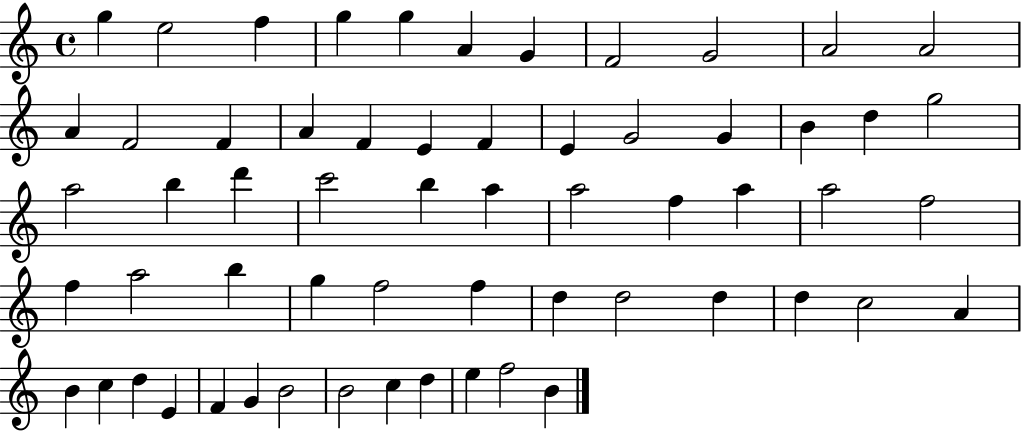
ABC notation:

X:1
T:
M:C
L:1/8
K:C
g2 e4 f2 | g2 g2 A2 G2 | F4 G4 | A4 A4 |
A2 F4 F2 | A2 F2 E2 F2 | E2 G4 G2 | B2 d2 g4 |
a4 b2 d'2 | c'4 b2 a2 | a4 f2 a2 | a4 f4 |
f2 a4 b2 | g2 f4 f2 | d2 d4 d2 | d2 c4 A2 |
B2 c2 d2 E2 | F2 G2 B4 | B4 c2 d2 | e2 f4 B2 |]